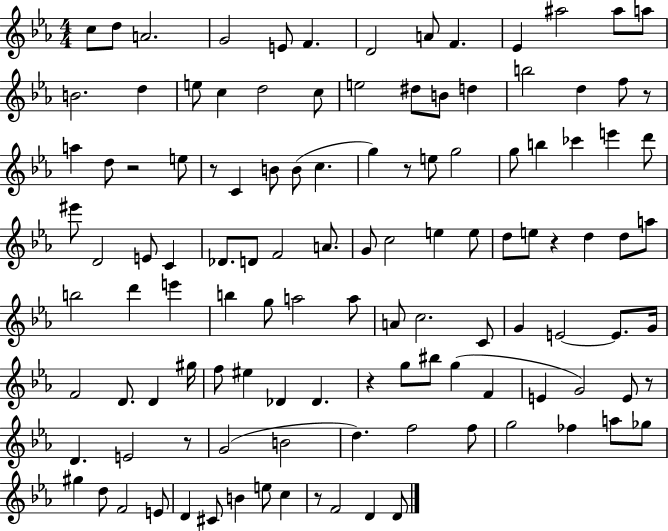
C5/e D5/e A4/h. G4/h E4/e F4/q. D4/h A4/e F4/q. Eb4/q A#5/h A#5/e A5/e B4/h. D5/q E5/e C5/q D5/h C5/e E5/h D#5/e B4/e D5/q B5/h D5/q F5/e R/e A5/q D5/e R/h E5/e R/e C4/q B4/e B4/e C5/q. G5/q R/e E5/e G5/h G5/e B5/q Cb6/q E6/q D6/e E#6/e D4/h E4/e C4/q Db4/e. D4/e F4/h A4/e. G4/e C5/h E5/q E5/e D5/e E5/e R/q D5/q D5/e A5/e B5/h D6/q E6/q B5/q G5/e A5/h A5/e A4/e C5/h. C4/e G4/q E4/h E4/e. G4/s F4/h D4/e. D4/q G#5/s F5/e E#5/q Db4/q Db4/q. R/q G5/e B#5/e G5/q F4/q E4/q G4/h E4/e R/e D4/q. E4/h R/e G4/h B4/h D5/q. F5/h F5/e G5/h Fb5/q A5/e Gb5/e G#5/q D5/e F4/h E4/e D4/q C#4/e B4/q E5/e C5/q R/e F4/h D4/q D4/e